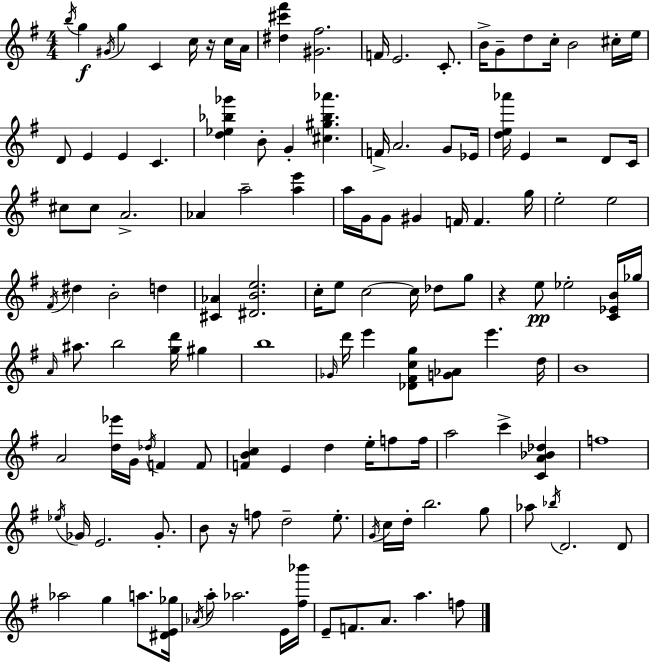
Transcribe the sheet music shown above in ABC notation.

X:1
T:
M:4/4
L:1/8
K:Em
{/b/2} !f!g2 {/^G/2} =g2 C2 c/2 z/2 c/2 A/2 | [^d^c'f']2 [^Gf]6 | =F/2 E6 .C3/2 | !accent!B/2 !tenuto!G d .c/2 B4 .^c/2 e/2 |
D E2 E2 C3 | [d_e_b_g']2 .=B .=G2 [^c^g_b_a']3 | !accent!=F/2 A6 G _E/2 | [de_a']/2 E2 z4 D C/2 |
^c ^c !accent!A6 | _A2 !tenuto!=a4 [=ae']2 | a/2 G/2 G ^G2 =F/2 =F3 =g/2 | .e4 e4 |
{/F/2} ^d2 .B4 =d2 | [^C_A]2 [^DBe]6 | .c/2 e c4- c/2 _d g | z2 !pp!e ._e4 [C_EB]/2 _g/2 |
{A/2} ^a3/2 b4 [gd']/2 ^g2 | b8 | {_G/2} d'/2 e'2 [_DFc=g] [=G_A] e'3 =d/2 | B8 |
A4 [d_e']/2 G/2 {/_d/2} =F2 =F | [=FBc]2 E2 d2 .e/2 =f =f/2 | a4 !accent!c'2 [CA_B_d]2 | =f8 |
{/_e/2} _G/2 =E6 ._G3/2 | B z/2 =f !tenuto!d4 .e3/2 | {/G/2} c/2 .d/2 b6 g | _a {/_b/2} D6 D |
_a4 g2 =a3/2 [^DE_g]/2 | {/_A/2} .=a _a6 E/2 [f_b']/2 | !tenuto!E =F3/2 A3/2 a3 =f |]